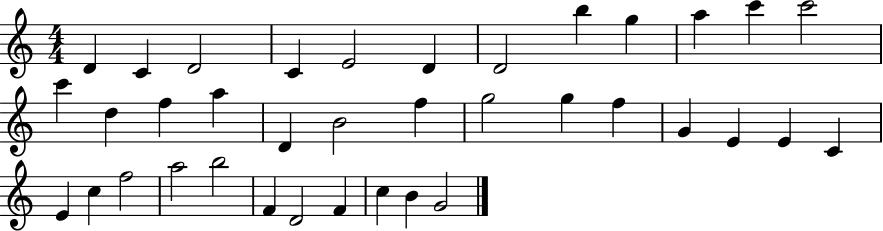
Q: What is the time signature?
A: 4/4